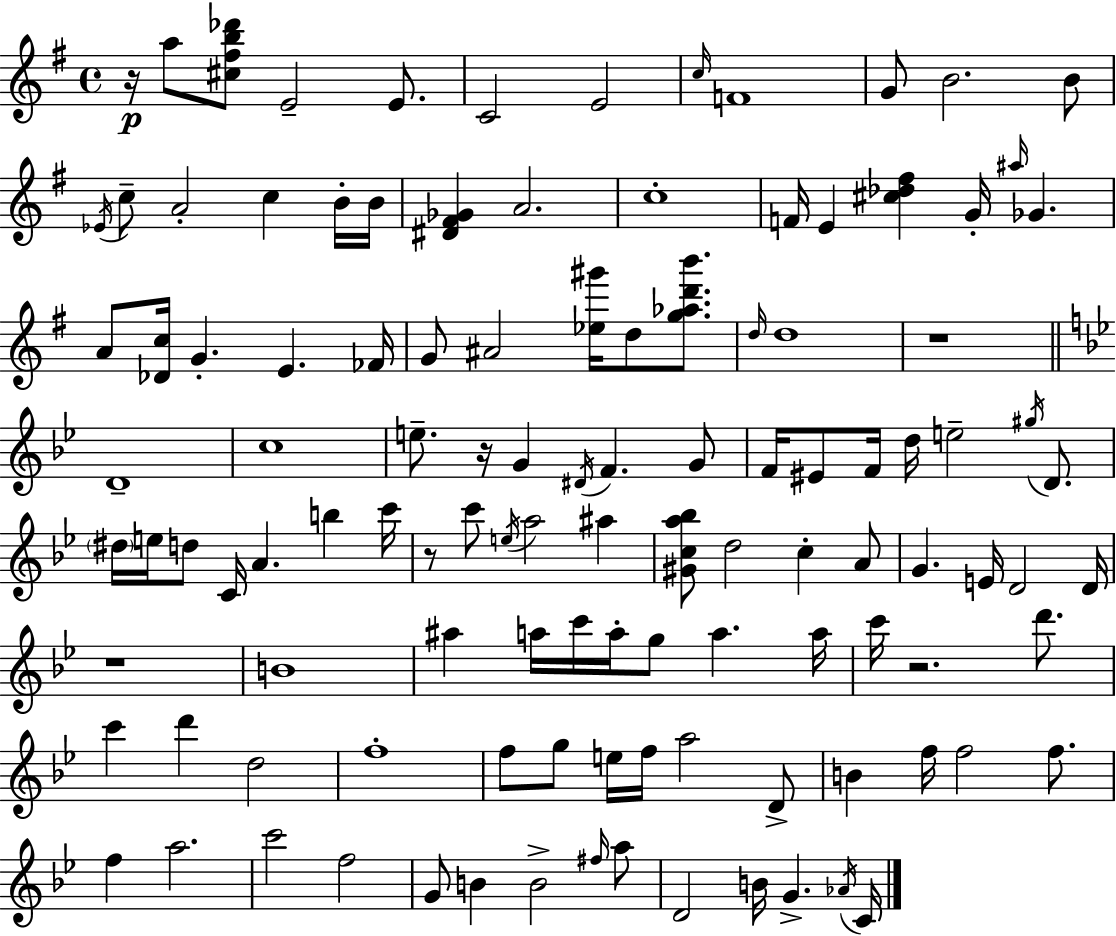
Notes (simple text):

R/s A5/e [C#5,F#5,B5,Db6]/e E4/h E4/e. C4/h E4/h {C5/s} F4/w G4/e B4/h. B4/e {Eb4/s} C5/e A4/h C5/q B4/s B4/s [D#4,F#4,Gb4]/q A4/h. C5/w F4/s E4/q [C#5,Db5,F#5]/q G4/s {A#5/s} Gb4/q. A4/e [Db4,C5]/s G4/q. E4/q. Fb4/s G4/e A#4/h [Eb5,G#6]/s D5/e [G5,Ab5,D6,B6]/e. {D5/s} D5/w R/w D4/w C5/w E5/e. R/s G4/q {D#4/s} F4/q. G4/e F4/s E#4/e F4/s D5/s E5/h {G#5/s} D4/e. D#5/s E5/s D5/e C4/s A4/q. B5/q C6/s R/e C6/e {E5/s} A5/h A#5/q [G#4,C5,A5,Bb5]/e D5/h C5/q A4/e G4/q. E4/s D4/h D4/s R/w B4/w A#5/q A5/s C6/s A5/s G5/e A5/q. A5/s C6/s R/h. D6/e. C6/q D6/q D5/h F5/w F5/e G5/e E5/s F5/s A5/h D4/e B4/q F5/s F5/h F5/e. F5/q A5/h. C6/h F5/h G4/e B4/q B4/h {F#5/s} A5/e D4/h B4/s G4/q. {Ab4/s} C4/s